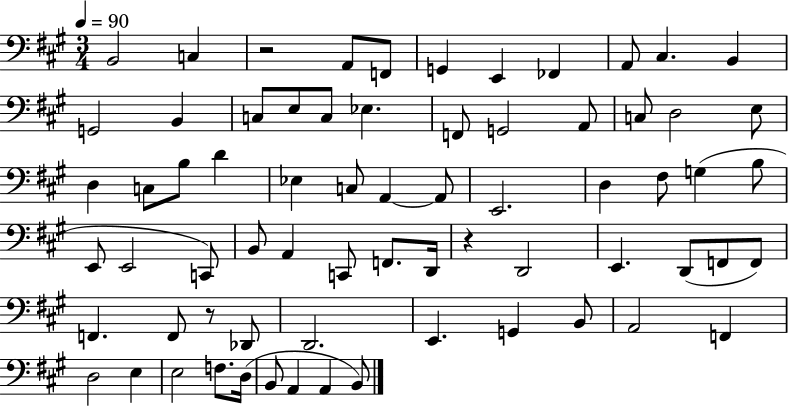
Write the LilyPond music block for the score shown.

{
  \clef bass
  \numericTimeSignature
  \time 3/4
  \key a \major
  \tempo 4 = 90
  b,2 c4 | r2 a,8 f,8 | g,4 e,4 fes,4 | a,8 cis4. b,4 | \break g,2 b,4 | c8 e8 c8 ees4. | f,8 g,2 a,8 | c8 d2 e8 | \break d4 c8 b8 d'4 | ees4 c8 a,4~ a,8 | e,2. | d4 fis8 g4( b8 | \break e,8 e,2 c,8) | b,8 a,4 c,8 f,8. d,16 | r4 d,2 | e,4. d,8( f,8 f,8) | \break f,4. f,8 r8 des,8 | d,2. | e,4. g,4 b,8 | a,2 f,4 | \break d2 e4 | e2 f8. d16( | b,8 a,4 a,4 b,8) | \bar "|."
}